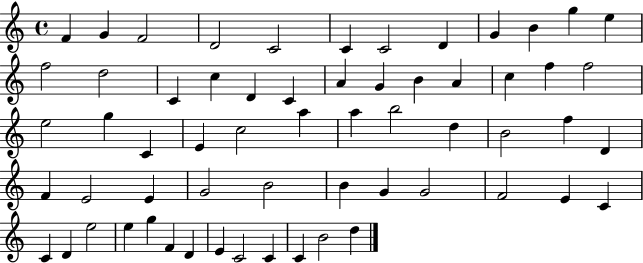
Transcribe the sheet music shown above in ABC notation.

X:1
T:
M:C
L:1/8
K:C
F2 G2 F4 | D4 C4 | C2 C4 D2 | G2 B2 g2 e2 |
f4 d4 | C2 c2 D2 C2 | A2 G2 B2 A2 | c2 f2 f4 |
e4 g2 C2 | E2 c4 a2 | a2 b4 d2 | B4 f2 D2 |
F2 E4 E2 | G4 B4 | B2 G2 G4 | F4 E2 C2 |
C2 D2 e4 | e2 g2 F2 D2 | E2 C4 C2 | C2 B4 d2 |]